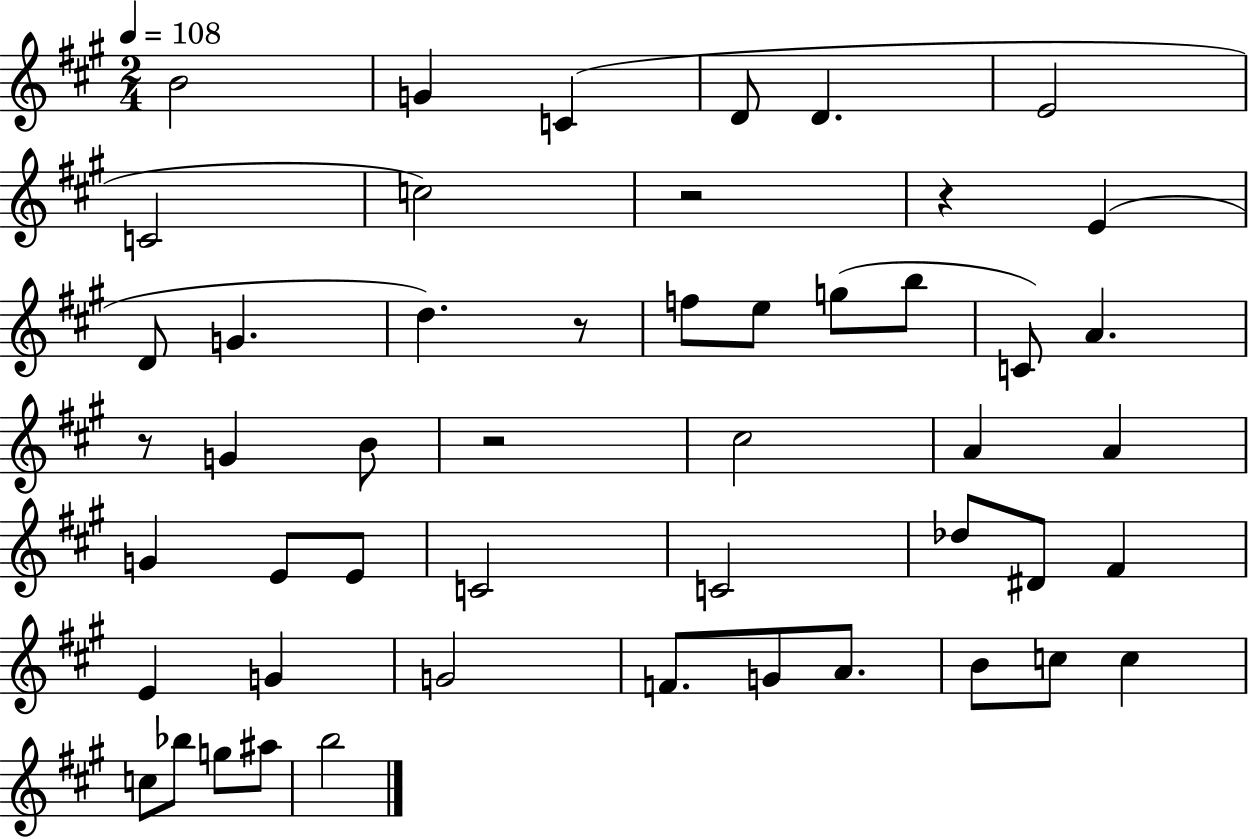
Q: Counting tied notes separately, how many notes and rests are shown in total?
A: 50